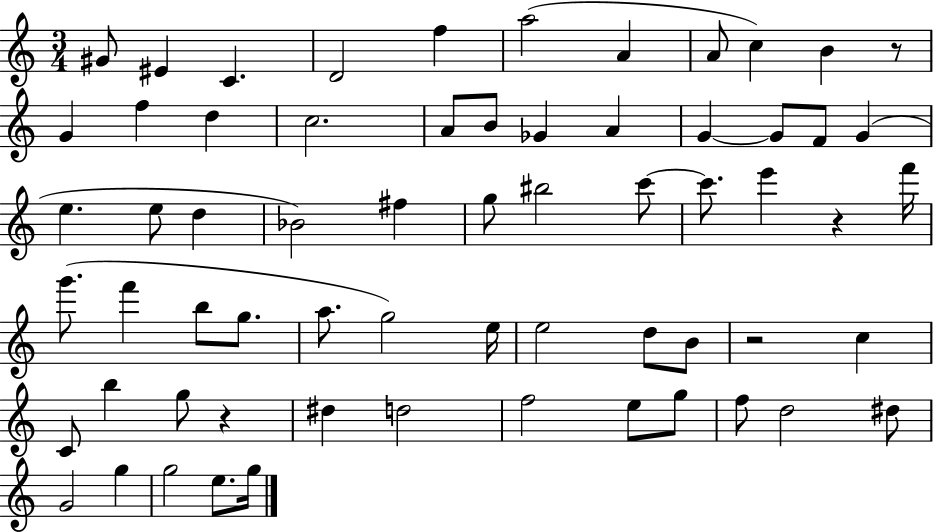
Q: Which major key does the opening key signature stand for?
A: C major